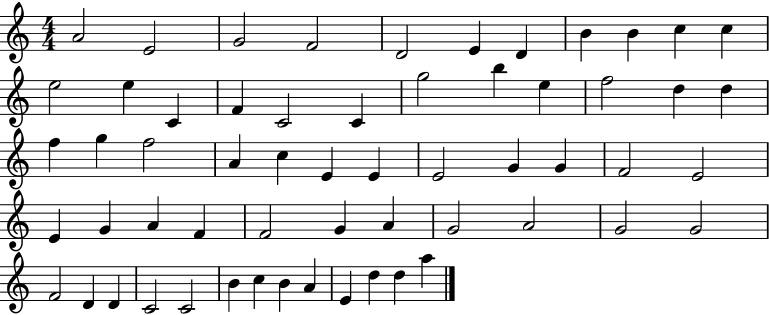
A4/h E4/h G4/h F4/h D4/h E4/q D4/q B4/q B4/q C5/q C5/q E5/h E5/q C4/q F4/q C4/h C4/q G5/h B5/q E5/q F5/h D5/q D5/q F5/q G5/q F5/h A4/q C5/q E4/q E4/q E4/h G4/q G4/q F4/h E4/h E4/q G4/q A4/q F4/q F4/h G4/q A4/q G4/h A4/h G4/h G4/h F4/h D4/q D4/q C4/h C4/h B4/q C5/q B4/q A4/q E4/q D5/q D5/q A5/q